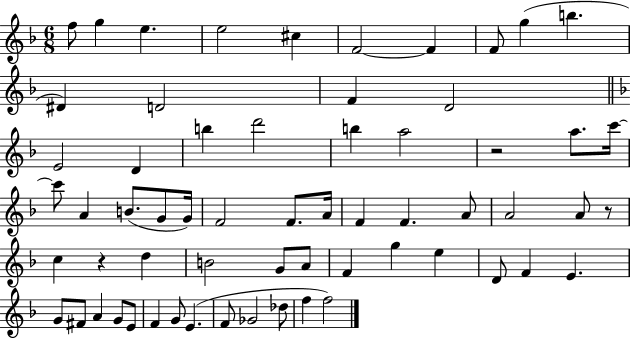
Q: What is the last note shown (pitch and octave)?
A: F5